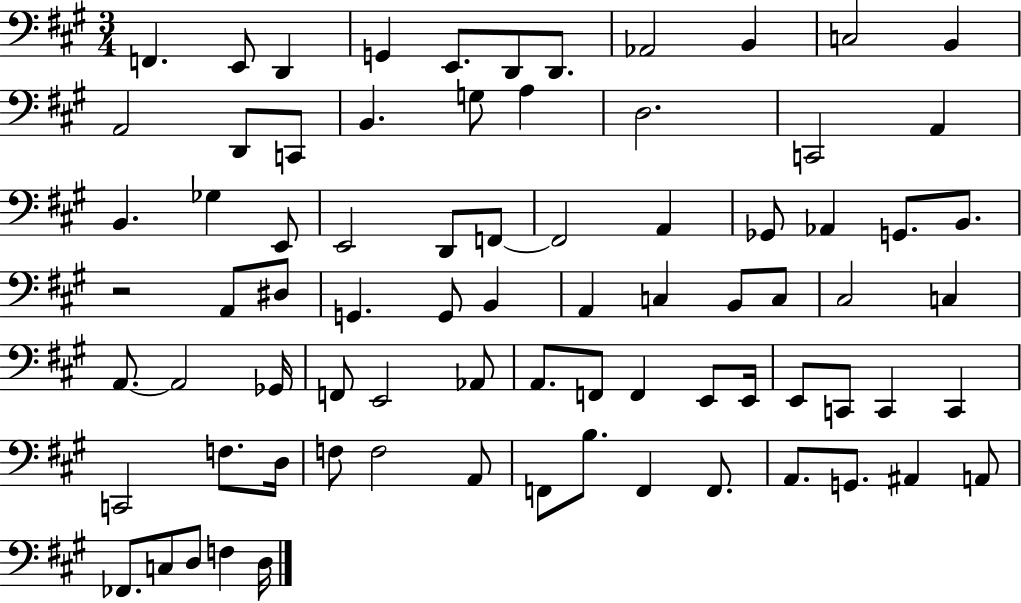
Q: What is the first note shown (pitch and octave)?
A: F2